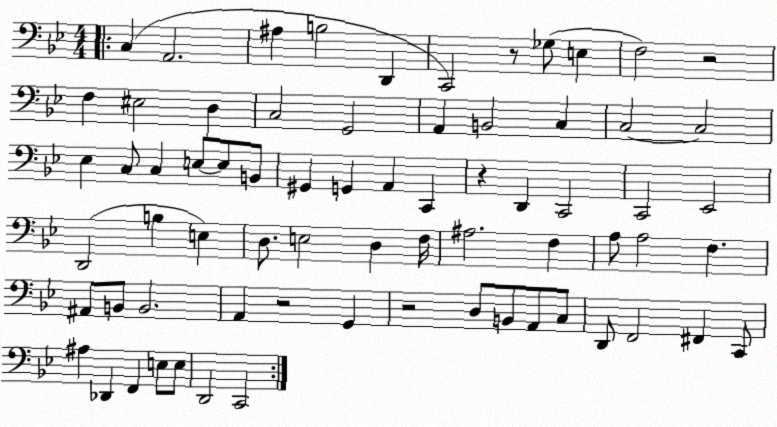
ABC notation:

X:1
T:
M:4/4
L:1/8
K:Bb clef=bass
|: (C,2 A,,6 | ^A,2 =B,4 D,,2 | C,,4) z (_G, =E,2 | F,4) z4 |
F,2 ^E,4 D,2 | C,4 G,,4 | A,,2 =B,,4 C,2 | C,4- C,4 |
E,2 C, C,2 =E,- =E, =B,, | ^G,,2 =G,,2 A,,2 C,,2 | z2 D,,2 C,,4 | C,,4 E,,4 |
(D,,4 =B,2 =E,2) | D,3/2 =E,4 D,2 F,/2 | ^A,6 F,2 | A, A,4 F,3 |
^A,, =B,, =B,,6 | A,,2 z4 G,,2 | z4 D, =B,, A,, C, | D,, F,,4 ^F,,2 C,, |
^A,2 _D,,2 F,,2 =E, =E, | D,,4 C,,4 :|